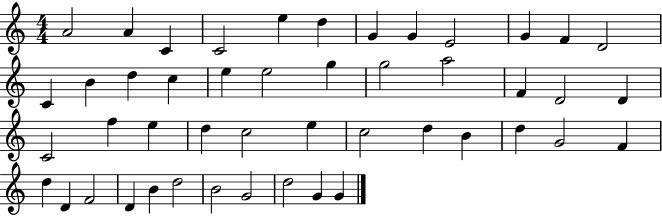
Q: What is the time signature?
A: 4/4